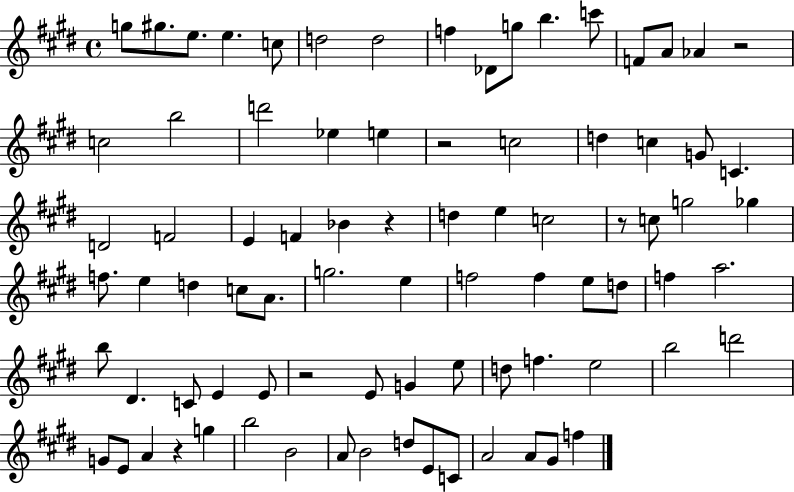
{
  \clef treble
  \time 4/4
  \defaultTimeSignature
  \key e \major
  g''8 gis''8. e''8. e''4. c''8 | d''2 d''2 | f''4 des'8 g''8 b''4. c'''8 | f'8 a'8 aes'4 r2 | \break c''2 b''2 | d'''2 ees''4 e''4 | r2 c''2 | d''4 c''4 g'8 c'4. | \break d'2 f'2 | e'4 f'4 bes'4 r4 | d''4 e''4 c''2 | r8 c''8 g''2 ges''4 | \break f''8. e''4 d''4 c''8 a'8. | g''2. e''4 | f''2 f''4 e''8 d''8 | f''4 a''2. | \break b''8 dis'4. c'8 e'4 e'8 | r2 e'8 g'4 e''8 | d''8 f''4. e''2 | b''2 d'''2 | \break g'8 e'8 a'4 r4 g''4 | b''2 b'2 | a'8 b'2 d''8 e'8 c'8 | a'2 a'8 gis'8 f''4 | \break \bar "|."
}